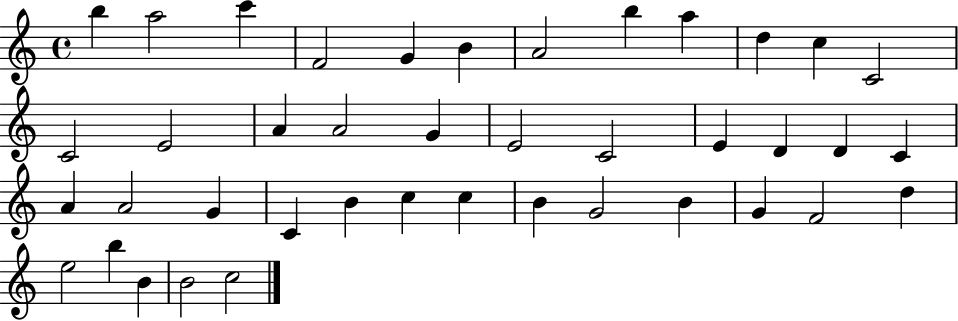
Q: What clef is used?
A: treble